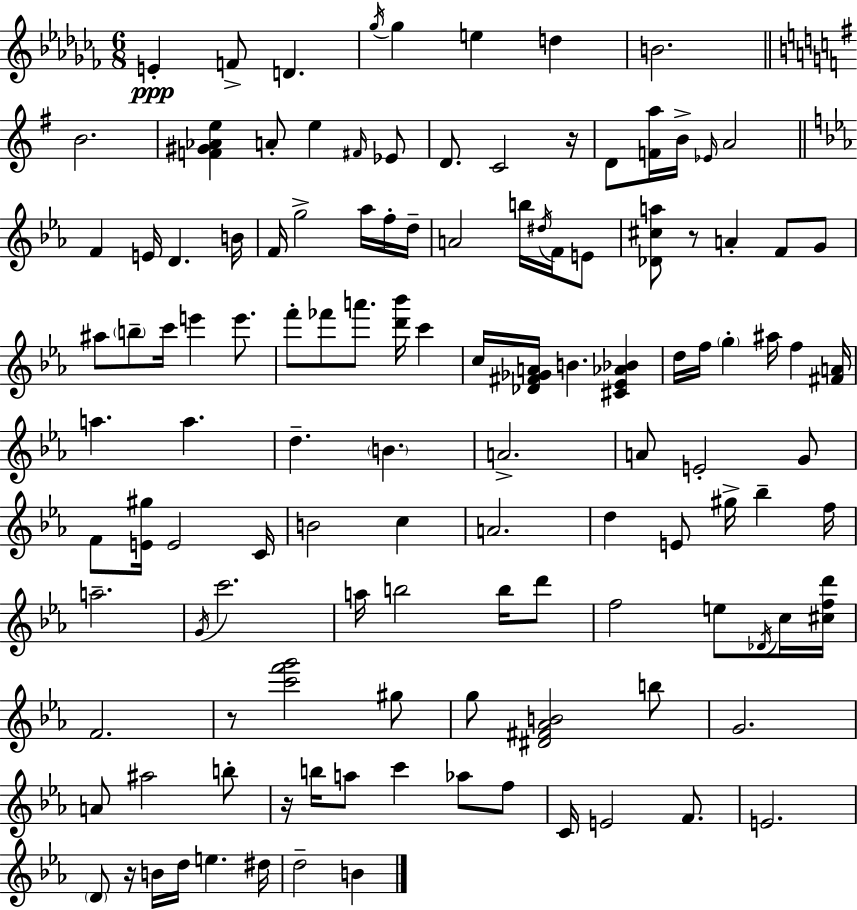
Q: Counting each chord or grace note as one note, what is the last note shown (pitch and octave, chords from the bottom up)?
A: B4